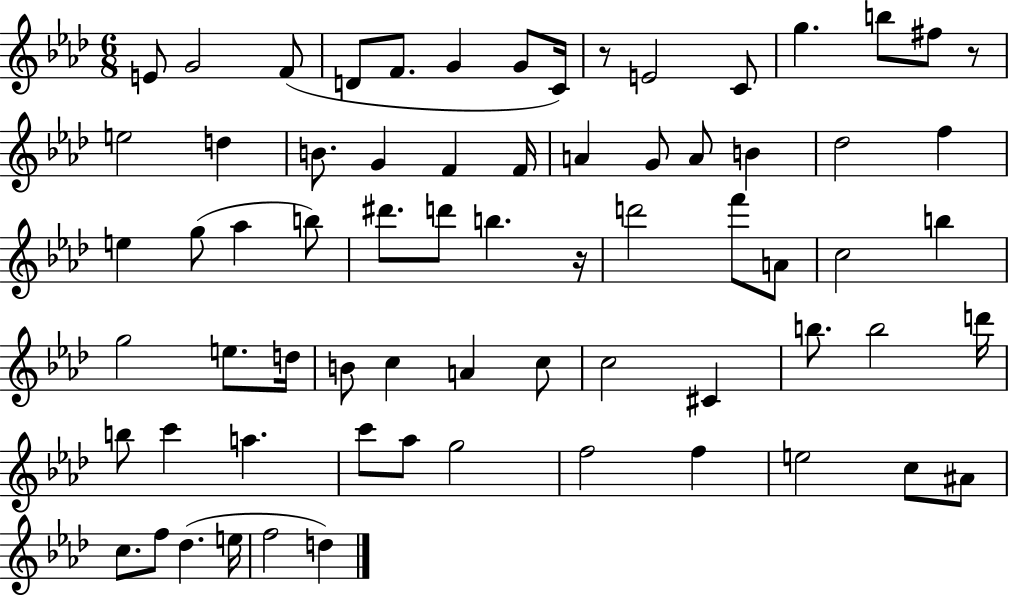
{
  \clef treble
  \numericTimeSignature
  \time 6/8
  \key aes \major
  e'8 g'2 f'8( | d'8 f'8. g'4 g'8 c'16) | r8 e'2 c'8 | g''4. b''8 fis''8 r8 | \break e''2 d''4 | b'8. g'4 f'4 f'16 | a'4 g'8 a'8 b'4 | des''2 f''4 | \break e''4 g''8( aes''4 b''8) | dis'''8. d'''8 b''4. r16 | d'''2 f'''8 a'8 | c''2 b''4 | \break g''2 e''8. d''16 | b'8 c''4 a'4 c''8 | c''2 cis'4 | b''8. b''2 d'''16 | \break b''8 c'''4 a''4. | c'''8 aes''8 g''2 | f''2 f''4 | e''2 c''8 ais'8 | \break c''8. f''8 des''4.( e''16 | f''2 d''4) | \bar "|."
}